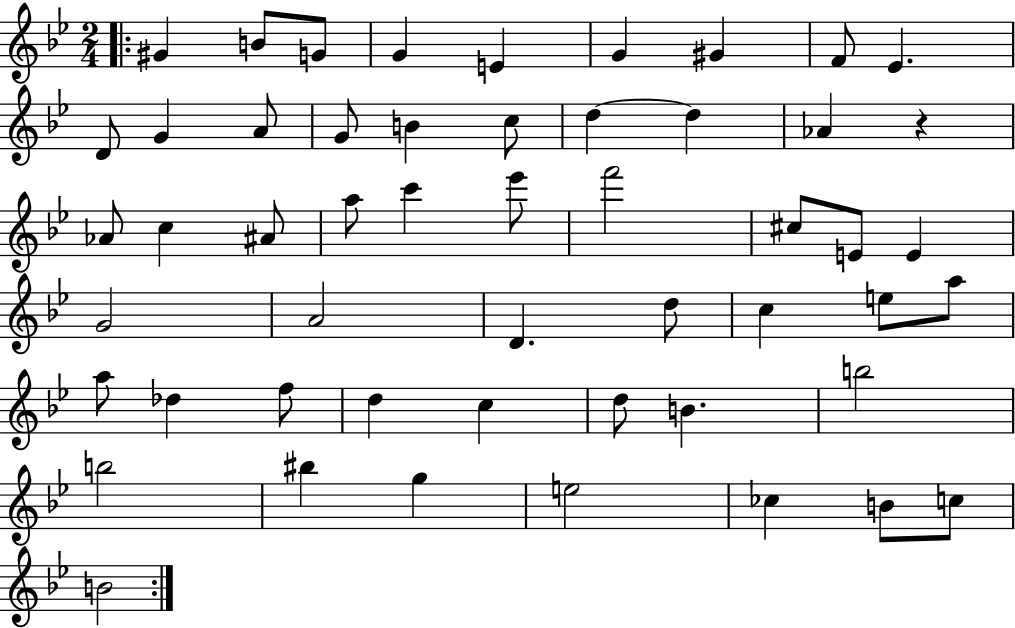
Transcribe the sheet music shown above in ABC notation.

X:1
T:
M:2/4
L:1/8
K:Bb
|: ^G2 =B =G | G2 =E2 | G2 ^G2 | F E3 |
D G2 A | G =B2 c | d2- d2 | _A2 z2 |
_A c2 ^A | a c'2 e' | f'4 | ^c =E =E2 |
G4 | A4 | D3 d | c2 =e a |
a _d2 f | d2 c2 | d =B3 | =b4 |
=b4 | ^b2 g2 | =e4 | _c2 =B =c |
=B4 :|